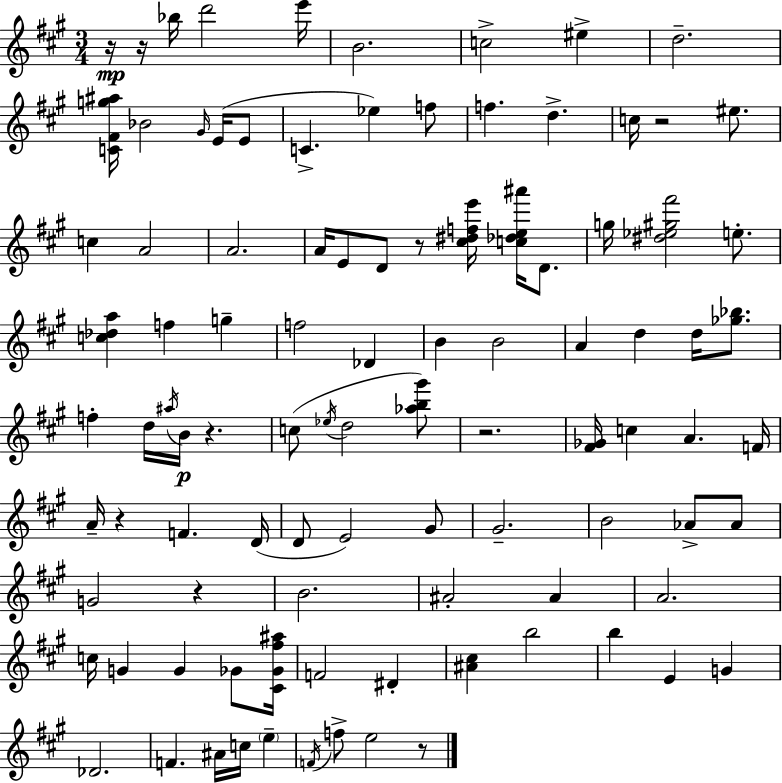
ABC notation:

X:1
T:
M:3/4
L:1/8
K:A
!mp!z/2 z/2 _b/2 d'4 e'/2 | B6 | !accent!=c4 !accent!^e2 | !tenuto!d6 |
[=CF=g^a]/2 _B4 {^G/2} (E/2 E | !accent!=C3 _e2) =f | =f3 !accent!d3 | =c/2 z4 ^e3/2 |
=c2 A4 | A6 | A/2 E D z [c^d=fe']/2 [=c_de^a']/2 =D3/2 | =g/2 [^d_e^gf']4 .=e3/2 |
[=c_da]2 =f2 !tenuto!=g2 | =f4 _D2 | B2 B4 | A2 d2 d/2 [_g_b]3/2 |
.=f2 d/2 {/^a/2} !p!B/2 z3 | (=c {/_e/2} d4 [_abg']) | z6 | [F_G]/2 =c2 A3 =F/2 |
!tenuto!A/2 z2 =F3 (D/2 | D E4) G | !tenuto!G6 | B4 !accent!_A _A |
=G4 z2 | B6 | .^A4 ^A2 | A6 |
=c/2 =G2 =G2 _G [^C_Gf^a]/2 | =F4 .^D2 | [^Ac]2 b4 | b2 E2 =G2 |
_D6 | =F3 ^A/2 =c/2 !tenuto!e2 | {/=F/2} !accent!=f e4 z |]